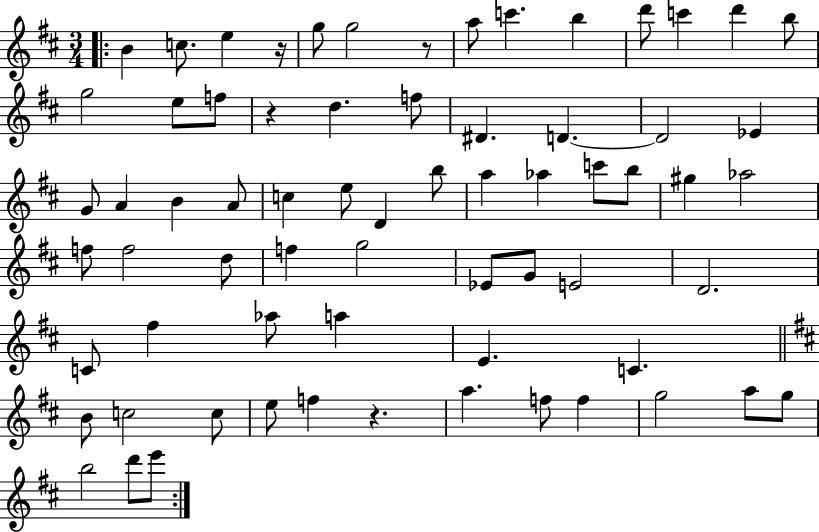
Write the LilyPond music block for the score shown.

{
  \clef treble
  \numericTimeSignature
  \time 3/4
  \key d \major
  \repeat volta 2 { \bar ".|:" b'4 c''8. e''4 r16 | g''8 g''2 r8 | a''8 c'''4. b''4 | d'''8 c'''4 d'''4 b''8 | \break g''2 e''8 f''8 | r4 d''4. f''8 | dis'4. d'4.~ | d'2 ees'4 | \break g'8 a'4 b'4 a'8 | c''4 e''8 d'4 b''8 | a''4 aes''4 c'''8 b''8 | gis''4 aes''2 | \break f''8 f''2 d''8 | f''4 g''2 | ees'8 g'8 e'2 | d'2. | \break c'8 fis''4 aes''8 a''4 | e'4. c'4. | \bar "||" \break \key b \minor b'8 c''2 c''8 | e''8 f''4 r4. | a''4. f''8 f''4 | g''2 a''8 g''8 | \break b''2 d'''8 e'''8 | }
}